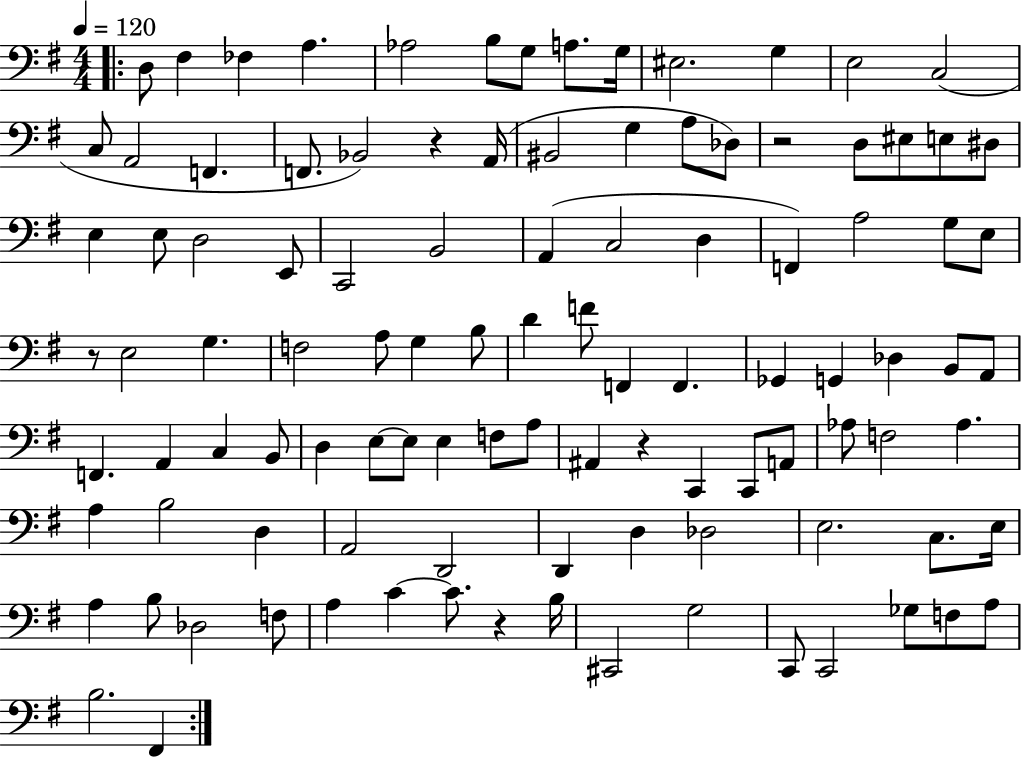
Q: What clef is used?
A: bass